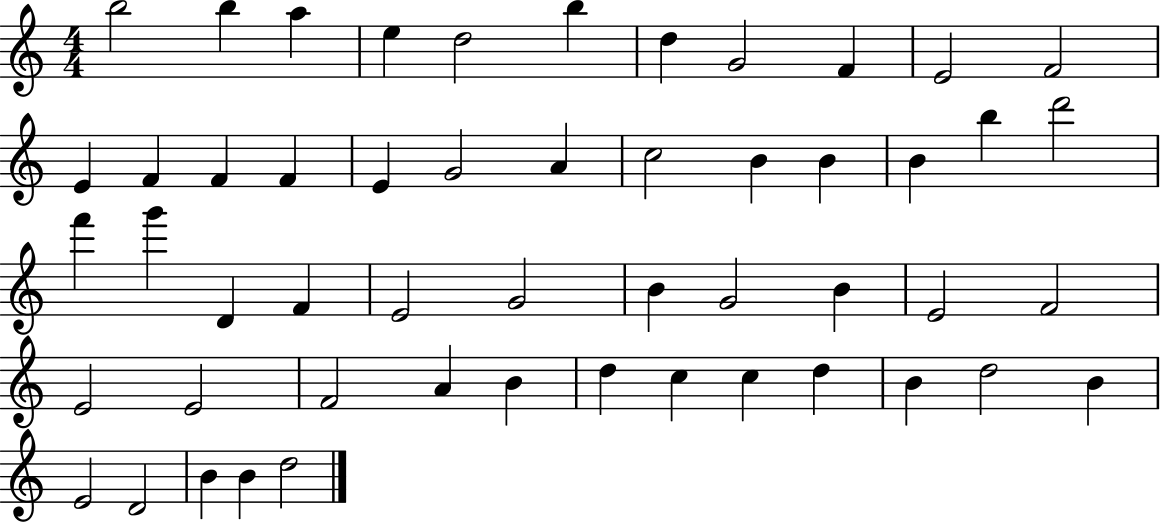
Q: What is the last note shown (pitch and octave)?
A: D5